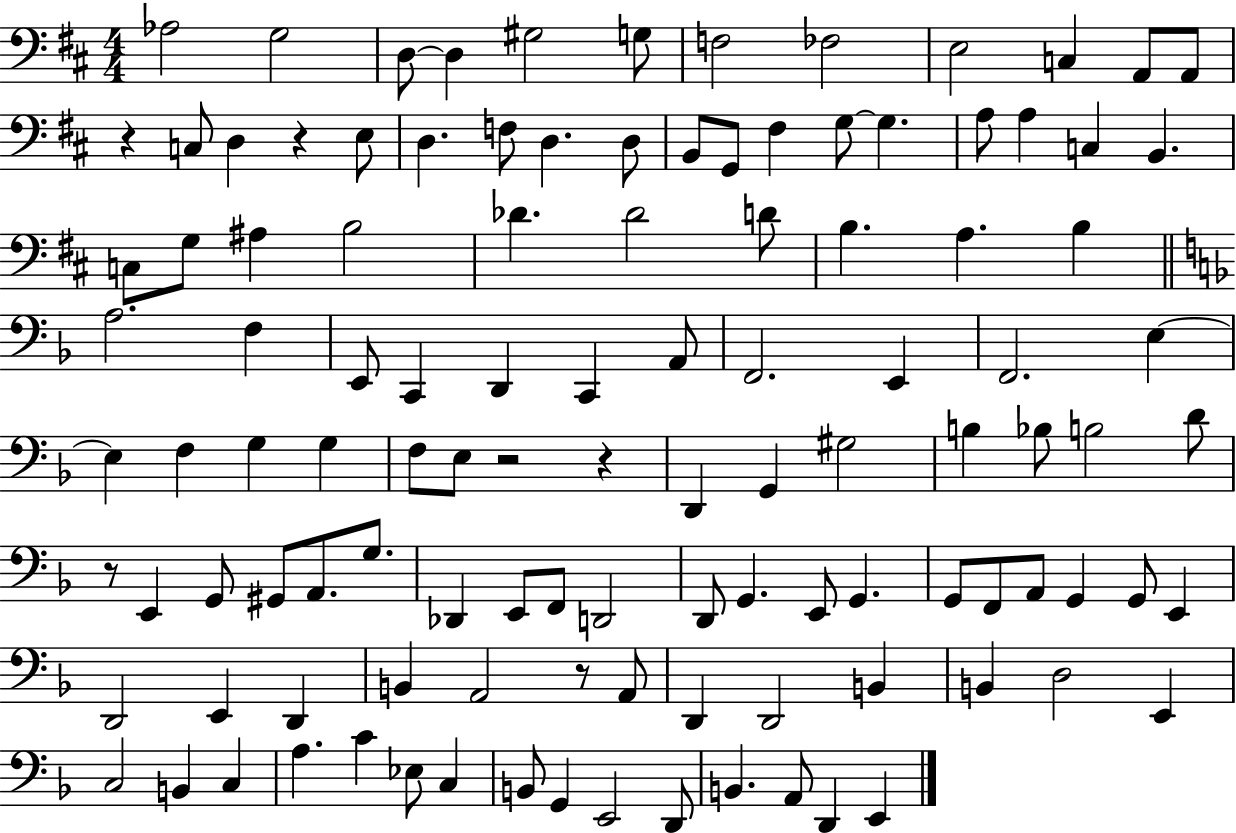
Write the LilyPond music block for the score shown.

{
  \clef bass
  \numericTimeSignature
  \time 4/4
  \key d \major
  aes2 g2 | d8~ d4 gis2 g8 | f2 fes2 | e2 c4 a,8 a,8 | \break r4 c8 d4 r4 e8 | d4. f8 d4. d8 | b,8 g,8 fis4 g8~ g4. | a8 a4 c4 b,4. | \break c8 g8 ais4 b2 | des'4. des'2 d'8 | b4. a4. b4 | \bar "||" \break \key f \major a2. f4 | e,8 c,4 d,4 c,4 a,8 | f,2. e,4 | f,2. e4~ | \break e4 f4 g4 g4 | f8 e8 r2 r4 | d,4 g,4 gis2 | b4 bes8 b2 d'8 | \break r8 e,4 g,8 gis,8 a,8. g8. | des,4 e,8 f,8 d,2 | d,8 g,4. e,8 g,4. | g,8 f,8 a,8 g,4 g,8 e,4 | \break d,2 e,4 d,4 | b,4 a,2 r8 a,8 | d,4 d,2 b,4 | b,4 d2 e,4 | \break c2 b,4 c4 | a4. c'4 ees8 c4 | b,8 g,4 e,2 d,8 | b,4. a,8 d,4 e,4 | \break \bar "|."
}